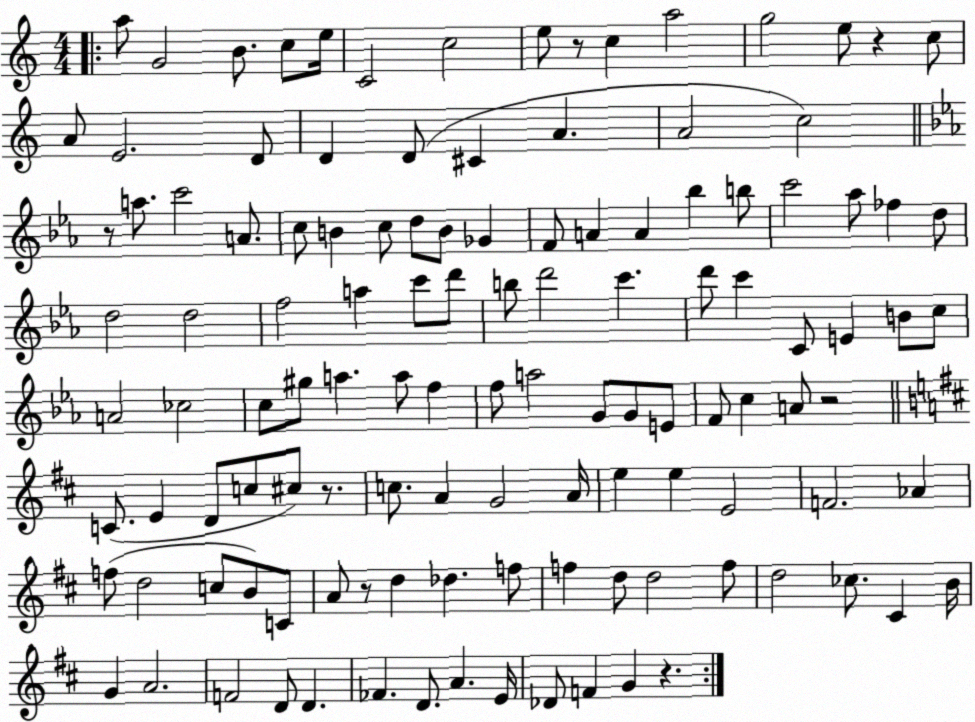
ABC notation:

X:1
T:
M:4/4
L:1/8
K:C
|: a G4 B3/2 c e/2 | C4 c4 | e z c2 a4 | g4 e z2 c |
A E6 D | D2 (D ^C2 A3 | A4 c4) ||
K:Eb
z =a3/2 c'4 =A3/2 | c =B2 c d =B _G2 | F =A2 =A2 b2 =b | c'4 a _f2 d |
d4 d4 | f4 =a2 c' d' | =b d'4 c'3 | d' c'2 C =E2 =B c |
=A4 _c4 | c ^g =a3 =a f2 | f =a4 G G =E | F c2 =A z4 ||
K:D
(=C3/2 E2 D =c ^c) z3/2 | =c3/2 A2 G4 A/2 | e2 e2 E4 | =F6 _A2 |
(=f d4 =c B) =C | A z d2 _d3 =f | =f2 d d4 =f | d4 _c3/2 ^C2 B/2 |
G2 A6 | =F4 D D3 | _F3 D3/2 A3 E/2 | _D =F2 G2 z3 :|